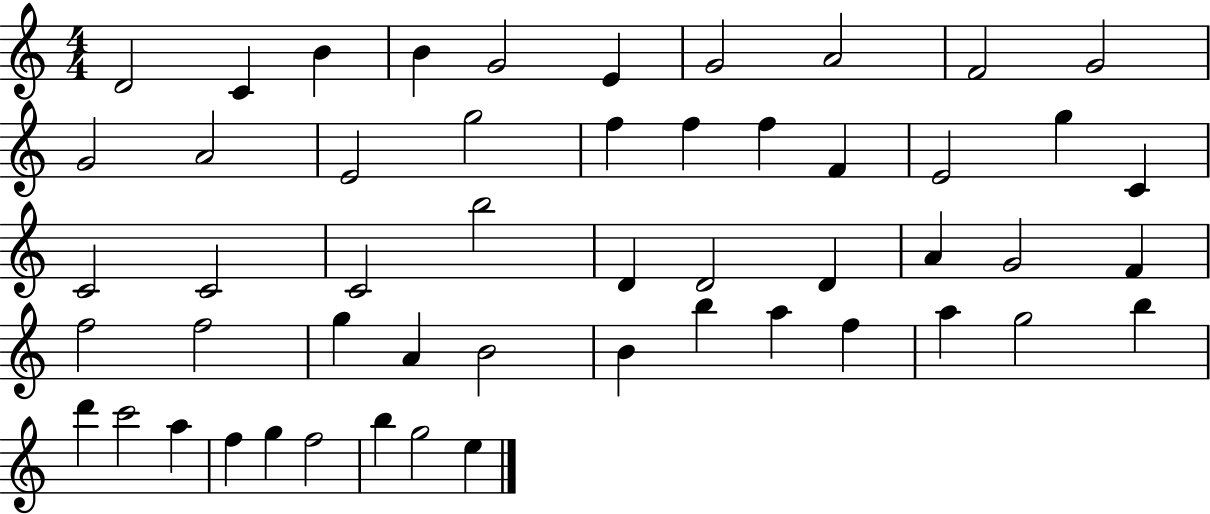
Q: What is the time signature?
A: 4/4